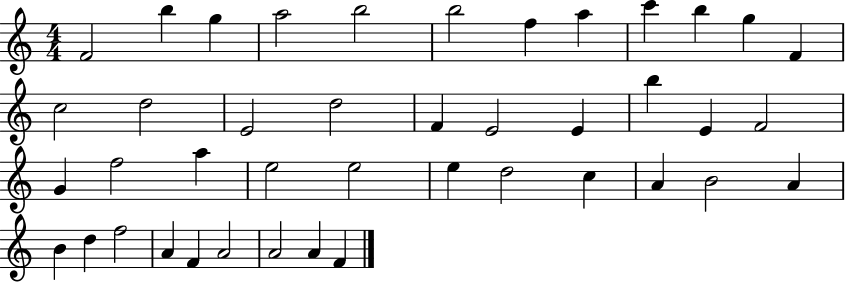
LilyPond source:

{
  \clef treble
  \numericTimeSignature
  \time 4/4
  \key c \major
  f'2 b''4 g''4 | a''2 b''2 | b''2 f''4 a''4 | c'''4 b''4 g''4 f'4 | \break c''2 d''2 | e'2 d''2 | f'4 e'2 e'4 | b''4 e'4 f'2 | \break g'4 f''2 a''4 | e''2 e''2 | e''4 d''2 c''4 | a'4 b'2 a'4 | \break b'4 d''4 f''2 | a'4 f'4 a'2 | a'2 a'4 f'4 | \bar "|."
}